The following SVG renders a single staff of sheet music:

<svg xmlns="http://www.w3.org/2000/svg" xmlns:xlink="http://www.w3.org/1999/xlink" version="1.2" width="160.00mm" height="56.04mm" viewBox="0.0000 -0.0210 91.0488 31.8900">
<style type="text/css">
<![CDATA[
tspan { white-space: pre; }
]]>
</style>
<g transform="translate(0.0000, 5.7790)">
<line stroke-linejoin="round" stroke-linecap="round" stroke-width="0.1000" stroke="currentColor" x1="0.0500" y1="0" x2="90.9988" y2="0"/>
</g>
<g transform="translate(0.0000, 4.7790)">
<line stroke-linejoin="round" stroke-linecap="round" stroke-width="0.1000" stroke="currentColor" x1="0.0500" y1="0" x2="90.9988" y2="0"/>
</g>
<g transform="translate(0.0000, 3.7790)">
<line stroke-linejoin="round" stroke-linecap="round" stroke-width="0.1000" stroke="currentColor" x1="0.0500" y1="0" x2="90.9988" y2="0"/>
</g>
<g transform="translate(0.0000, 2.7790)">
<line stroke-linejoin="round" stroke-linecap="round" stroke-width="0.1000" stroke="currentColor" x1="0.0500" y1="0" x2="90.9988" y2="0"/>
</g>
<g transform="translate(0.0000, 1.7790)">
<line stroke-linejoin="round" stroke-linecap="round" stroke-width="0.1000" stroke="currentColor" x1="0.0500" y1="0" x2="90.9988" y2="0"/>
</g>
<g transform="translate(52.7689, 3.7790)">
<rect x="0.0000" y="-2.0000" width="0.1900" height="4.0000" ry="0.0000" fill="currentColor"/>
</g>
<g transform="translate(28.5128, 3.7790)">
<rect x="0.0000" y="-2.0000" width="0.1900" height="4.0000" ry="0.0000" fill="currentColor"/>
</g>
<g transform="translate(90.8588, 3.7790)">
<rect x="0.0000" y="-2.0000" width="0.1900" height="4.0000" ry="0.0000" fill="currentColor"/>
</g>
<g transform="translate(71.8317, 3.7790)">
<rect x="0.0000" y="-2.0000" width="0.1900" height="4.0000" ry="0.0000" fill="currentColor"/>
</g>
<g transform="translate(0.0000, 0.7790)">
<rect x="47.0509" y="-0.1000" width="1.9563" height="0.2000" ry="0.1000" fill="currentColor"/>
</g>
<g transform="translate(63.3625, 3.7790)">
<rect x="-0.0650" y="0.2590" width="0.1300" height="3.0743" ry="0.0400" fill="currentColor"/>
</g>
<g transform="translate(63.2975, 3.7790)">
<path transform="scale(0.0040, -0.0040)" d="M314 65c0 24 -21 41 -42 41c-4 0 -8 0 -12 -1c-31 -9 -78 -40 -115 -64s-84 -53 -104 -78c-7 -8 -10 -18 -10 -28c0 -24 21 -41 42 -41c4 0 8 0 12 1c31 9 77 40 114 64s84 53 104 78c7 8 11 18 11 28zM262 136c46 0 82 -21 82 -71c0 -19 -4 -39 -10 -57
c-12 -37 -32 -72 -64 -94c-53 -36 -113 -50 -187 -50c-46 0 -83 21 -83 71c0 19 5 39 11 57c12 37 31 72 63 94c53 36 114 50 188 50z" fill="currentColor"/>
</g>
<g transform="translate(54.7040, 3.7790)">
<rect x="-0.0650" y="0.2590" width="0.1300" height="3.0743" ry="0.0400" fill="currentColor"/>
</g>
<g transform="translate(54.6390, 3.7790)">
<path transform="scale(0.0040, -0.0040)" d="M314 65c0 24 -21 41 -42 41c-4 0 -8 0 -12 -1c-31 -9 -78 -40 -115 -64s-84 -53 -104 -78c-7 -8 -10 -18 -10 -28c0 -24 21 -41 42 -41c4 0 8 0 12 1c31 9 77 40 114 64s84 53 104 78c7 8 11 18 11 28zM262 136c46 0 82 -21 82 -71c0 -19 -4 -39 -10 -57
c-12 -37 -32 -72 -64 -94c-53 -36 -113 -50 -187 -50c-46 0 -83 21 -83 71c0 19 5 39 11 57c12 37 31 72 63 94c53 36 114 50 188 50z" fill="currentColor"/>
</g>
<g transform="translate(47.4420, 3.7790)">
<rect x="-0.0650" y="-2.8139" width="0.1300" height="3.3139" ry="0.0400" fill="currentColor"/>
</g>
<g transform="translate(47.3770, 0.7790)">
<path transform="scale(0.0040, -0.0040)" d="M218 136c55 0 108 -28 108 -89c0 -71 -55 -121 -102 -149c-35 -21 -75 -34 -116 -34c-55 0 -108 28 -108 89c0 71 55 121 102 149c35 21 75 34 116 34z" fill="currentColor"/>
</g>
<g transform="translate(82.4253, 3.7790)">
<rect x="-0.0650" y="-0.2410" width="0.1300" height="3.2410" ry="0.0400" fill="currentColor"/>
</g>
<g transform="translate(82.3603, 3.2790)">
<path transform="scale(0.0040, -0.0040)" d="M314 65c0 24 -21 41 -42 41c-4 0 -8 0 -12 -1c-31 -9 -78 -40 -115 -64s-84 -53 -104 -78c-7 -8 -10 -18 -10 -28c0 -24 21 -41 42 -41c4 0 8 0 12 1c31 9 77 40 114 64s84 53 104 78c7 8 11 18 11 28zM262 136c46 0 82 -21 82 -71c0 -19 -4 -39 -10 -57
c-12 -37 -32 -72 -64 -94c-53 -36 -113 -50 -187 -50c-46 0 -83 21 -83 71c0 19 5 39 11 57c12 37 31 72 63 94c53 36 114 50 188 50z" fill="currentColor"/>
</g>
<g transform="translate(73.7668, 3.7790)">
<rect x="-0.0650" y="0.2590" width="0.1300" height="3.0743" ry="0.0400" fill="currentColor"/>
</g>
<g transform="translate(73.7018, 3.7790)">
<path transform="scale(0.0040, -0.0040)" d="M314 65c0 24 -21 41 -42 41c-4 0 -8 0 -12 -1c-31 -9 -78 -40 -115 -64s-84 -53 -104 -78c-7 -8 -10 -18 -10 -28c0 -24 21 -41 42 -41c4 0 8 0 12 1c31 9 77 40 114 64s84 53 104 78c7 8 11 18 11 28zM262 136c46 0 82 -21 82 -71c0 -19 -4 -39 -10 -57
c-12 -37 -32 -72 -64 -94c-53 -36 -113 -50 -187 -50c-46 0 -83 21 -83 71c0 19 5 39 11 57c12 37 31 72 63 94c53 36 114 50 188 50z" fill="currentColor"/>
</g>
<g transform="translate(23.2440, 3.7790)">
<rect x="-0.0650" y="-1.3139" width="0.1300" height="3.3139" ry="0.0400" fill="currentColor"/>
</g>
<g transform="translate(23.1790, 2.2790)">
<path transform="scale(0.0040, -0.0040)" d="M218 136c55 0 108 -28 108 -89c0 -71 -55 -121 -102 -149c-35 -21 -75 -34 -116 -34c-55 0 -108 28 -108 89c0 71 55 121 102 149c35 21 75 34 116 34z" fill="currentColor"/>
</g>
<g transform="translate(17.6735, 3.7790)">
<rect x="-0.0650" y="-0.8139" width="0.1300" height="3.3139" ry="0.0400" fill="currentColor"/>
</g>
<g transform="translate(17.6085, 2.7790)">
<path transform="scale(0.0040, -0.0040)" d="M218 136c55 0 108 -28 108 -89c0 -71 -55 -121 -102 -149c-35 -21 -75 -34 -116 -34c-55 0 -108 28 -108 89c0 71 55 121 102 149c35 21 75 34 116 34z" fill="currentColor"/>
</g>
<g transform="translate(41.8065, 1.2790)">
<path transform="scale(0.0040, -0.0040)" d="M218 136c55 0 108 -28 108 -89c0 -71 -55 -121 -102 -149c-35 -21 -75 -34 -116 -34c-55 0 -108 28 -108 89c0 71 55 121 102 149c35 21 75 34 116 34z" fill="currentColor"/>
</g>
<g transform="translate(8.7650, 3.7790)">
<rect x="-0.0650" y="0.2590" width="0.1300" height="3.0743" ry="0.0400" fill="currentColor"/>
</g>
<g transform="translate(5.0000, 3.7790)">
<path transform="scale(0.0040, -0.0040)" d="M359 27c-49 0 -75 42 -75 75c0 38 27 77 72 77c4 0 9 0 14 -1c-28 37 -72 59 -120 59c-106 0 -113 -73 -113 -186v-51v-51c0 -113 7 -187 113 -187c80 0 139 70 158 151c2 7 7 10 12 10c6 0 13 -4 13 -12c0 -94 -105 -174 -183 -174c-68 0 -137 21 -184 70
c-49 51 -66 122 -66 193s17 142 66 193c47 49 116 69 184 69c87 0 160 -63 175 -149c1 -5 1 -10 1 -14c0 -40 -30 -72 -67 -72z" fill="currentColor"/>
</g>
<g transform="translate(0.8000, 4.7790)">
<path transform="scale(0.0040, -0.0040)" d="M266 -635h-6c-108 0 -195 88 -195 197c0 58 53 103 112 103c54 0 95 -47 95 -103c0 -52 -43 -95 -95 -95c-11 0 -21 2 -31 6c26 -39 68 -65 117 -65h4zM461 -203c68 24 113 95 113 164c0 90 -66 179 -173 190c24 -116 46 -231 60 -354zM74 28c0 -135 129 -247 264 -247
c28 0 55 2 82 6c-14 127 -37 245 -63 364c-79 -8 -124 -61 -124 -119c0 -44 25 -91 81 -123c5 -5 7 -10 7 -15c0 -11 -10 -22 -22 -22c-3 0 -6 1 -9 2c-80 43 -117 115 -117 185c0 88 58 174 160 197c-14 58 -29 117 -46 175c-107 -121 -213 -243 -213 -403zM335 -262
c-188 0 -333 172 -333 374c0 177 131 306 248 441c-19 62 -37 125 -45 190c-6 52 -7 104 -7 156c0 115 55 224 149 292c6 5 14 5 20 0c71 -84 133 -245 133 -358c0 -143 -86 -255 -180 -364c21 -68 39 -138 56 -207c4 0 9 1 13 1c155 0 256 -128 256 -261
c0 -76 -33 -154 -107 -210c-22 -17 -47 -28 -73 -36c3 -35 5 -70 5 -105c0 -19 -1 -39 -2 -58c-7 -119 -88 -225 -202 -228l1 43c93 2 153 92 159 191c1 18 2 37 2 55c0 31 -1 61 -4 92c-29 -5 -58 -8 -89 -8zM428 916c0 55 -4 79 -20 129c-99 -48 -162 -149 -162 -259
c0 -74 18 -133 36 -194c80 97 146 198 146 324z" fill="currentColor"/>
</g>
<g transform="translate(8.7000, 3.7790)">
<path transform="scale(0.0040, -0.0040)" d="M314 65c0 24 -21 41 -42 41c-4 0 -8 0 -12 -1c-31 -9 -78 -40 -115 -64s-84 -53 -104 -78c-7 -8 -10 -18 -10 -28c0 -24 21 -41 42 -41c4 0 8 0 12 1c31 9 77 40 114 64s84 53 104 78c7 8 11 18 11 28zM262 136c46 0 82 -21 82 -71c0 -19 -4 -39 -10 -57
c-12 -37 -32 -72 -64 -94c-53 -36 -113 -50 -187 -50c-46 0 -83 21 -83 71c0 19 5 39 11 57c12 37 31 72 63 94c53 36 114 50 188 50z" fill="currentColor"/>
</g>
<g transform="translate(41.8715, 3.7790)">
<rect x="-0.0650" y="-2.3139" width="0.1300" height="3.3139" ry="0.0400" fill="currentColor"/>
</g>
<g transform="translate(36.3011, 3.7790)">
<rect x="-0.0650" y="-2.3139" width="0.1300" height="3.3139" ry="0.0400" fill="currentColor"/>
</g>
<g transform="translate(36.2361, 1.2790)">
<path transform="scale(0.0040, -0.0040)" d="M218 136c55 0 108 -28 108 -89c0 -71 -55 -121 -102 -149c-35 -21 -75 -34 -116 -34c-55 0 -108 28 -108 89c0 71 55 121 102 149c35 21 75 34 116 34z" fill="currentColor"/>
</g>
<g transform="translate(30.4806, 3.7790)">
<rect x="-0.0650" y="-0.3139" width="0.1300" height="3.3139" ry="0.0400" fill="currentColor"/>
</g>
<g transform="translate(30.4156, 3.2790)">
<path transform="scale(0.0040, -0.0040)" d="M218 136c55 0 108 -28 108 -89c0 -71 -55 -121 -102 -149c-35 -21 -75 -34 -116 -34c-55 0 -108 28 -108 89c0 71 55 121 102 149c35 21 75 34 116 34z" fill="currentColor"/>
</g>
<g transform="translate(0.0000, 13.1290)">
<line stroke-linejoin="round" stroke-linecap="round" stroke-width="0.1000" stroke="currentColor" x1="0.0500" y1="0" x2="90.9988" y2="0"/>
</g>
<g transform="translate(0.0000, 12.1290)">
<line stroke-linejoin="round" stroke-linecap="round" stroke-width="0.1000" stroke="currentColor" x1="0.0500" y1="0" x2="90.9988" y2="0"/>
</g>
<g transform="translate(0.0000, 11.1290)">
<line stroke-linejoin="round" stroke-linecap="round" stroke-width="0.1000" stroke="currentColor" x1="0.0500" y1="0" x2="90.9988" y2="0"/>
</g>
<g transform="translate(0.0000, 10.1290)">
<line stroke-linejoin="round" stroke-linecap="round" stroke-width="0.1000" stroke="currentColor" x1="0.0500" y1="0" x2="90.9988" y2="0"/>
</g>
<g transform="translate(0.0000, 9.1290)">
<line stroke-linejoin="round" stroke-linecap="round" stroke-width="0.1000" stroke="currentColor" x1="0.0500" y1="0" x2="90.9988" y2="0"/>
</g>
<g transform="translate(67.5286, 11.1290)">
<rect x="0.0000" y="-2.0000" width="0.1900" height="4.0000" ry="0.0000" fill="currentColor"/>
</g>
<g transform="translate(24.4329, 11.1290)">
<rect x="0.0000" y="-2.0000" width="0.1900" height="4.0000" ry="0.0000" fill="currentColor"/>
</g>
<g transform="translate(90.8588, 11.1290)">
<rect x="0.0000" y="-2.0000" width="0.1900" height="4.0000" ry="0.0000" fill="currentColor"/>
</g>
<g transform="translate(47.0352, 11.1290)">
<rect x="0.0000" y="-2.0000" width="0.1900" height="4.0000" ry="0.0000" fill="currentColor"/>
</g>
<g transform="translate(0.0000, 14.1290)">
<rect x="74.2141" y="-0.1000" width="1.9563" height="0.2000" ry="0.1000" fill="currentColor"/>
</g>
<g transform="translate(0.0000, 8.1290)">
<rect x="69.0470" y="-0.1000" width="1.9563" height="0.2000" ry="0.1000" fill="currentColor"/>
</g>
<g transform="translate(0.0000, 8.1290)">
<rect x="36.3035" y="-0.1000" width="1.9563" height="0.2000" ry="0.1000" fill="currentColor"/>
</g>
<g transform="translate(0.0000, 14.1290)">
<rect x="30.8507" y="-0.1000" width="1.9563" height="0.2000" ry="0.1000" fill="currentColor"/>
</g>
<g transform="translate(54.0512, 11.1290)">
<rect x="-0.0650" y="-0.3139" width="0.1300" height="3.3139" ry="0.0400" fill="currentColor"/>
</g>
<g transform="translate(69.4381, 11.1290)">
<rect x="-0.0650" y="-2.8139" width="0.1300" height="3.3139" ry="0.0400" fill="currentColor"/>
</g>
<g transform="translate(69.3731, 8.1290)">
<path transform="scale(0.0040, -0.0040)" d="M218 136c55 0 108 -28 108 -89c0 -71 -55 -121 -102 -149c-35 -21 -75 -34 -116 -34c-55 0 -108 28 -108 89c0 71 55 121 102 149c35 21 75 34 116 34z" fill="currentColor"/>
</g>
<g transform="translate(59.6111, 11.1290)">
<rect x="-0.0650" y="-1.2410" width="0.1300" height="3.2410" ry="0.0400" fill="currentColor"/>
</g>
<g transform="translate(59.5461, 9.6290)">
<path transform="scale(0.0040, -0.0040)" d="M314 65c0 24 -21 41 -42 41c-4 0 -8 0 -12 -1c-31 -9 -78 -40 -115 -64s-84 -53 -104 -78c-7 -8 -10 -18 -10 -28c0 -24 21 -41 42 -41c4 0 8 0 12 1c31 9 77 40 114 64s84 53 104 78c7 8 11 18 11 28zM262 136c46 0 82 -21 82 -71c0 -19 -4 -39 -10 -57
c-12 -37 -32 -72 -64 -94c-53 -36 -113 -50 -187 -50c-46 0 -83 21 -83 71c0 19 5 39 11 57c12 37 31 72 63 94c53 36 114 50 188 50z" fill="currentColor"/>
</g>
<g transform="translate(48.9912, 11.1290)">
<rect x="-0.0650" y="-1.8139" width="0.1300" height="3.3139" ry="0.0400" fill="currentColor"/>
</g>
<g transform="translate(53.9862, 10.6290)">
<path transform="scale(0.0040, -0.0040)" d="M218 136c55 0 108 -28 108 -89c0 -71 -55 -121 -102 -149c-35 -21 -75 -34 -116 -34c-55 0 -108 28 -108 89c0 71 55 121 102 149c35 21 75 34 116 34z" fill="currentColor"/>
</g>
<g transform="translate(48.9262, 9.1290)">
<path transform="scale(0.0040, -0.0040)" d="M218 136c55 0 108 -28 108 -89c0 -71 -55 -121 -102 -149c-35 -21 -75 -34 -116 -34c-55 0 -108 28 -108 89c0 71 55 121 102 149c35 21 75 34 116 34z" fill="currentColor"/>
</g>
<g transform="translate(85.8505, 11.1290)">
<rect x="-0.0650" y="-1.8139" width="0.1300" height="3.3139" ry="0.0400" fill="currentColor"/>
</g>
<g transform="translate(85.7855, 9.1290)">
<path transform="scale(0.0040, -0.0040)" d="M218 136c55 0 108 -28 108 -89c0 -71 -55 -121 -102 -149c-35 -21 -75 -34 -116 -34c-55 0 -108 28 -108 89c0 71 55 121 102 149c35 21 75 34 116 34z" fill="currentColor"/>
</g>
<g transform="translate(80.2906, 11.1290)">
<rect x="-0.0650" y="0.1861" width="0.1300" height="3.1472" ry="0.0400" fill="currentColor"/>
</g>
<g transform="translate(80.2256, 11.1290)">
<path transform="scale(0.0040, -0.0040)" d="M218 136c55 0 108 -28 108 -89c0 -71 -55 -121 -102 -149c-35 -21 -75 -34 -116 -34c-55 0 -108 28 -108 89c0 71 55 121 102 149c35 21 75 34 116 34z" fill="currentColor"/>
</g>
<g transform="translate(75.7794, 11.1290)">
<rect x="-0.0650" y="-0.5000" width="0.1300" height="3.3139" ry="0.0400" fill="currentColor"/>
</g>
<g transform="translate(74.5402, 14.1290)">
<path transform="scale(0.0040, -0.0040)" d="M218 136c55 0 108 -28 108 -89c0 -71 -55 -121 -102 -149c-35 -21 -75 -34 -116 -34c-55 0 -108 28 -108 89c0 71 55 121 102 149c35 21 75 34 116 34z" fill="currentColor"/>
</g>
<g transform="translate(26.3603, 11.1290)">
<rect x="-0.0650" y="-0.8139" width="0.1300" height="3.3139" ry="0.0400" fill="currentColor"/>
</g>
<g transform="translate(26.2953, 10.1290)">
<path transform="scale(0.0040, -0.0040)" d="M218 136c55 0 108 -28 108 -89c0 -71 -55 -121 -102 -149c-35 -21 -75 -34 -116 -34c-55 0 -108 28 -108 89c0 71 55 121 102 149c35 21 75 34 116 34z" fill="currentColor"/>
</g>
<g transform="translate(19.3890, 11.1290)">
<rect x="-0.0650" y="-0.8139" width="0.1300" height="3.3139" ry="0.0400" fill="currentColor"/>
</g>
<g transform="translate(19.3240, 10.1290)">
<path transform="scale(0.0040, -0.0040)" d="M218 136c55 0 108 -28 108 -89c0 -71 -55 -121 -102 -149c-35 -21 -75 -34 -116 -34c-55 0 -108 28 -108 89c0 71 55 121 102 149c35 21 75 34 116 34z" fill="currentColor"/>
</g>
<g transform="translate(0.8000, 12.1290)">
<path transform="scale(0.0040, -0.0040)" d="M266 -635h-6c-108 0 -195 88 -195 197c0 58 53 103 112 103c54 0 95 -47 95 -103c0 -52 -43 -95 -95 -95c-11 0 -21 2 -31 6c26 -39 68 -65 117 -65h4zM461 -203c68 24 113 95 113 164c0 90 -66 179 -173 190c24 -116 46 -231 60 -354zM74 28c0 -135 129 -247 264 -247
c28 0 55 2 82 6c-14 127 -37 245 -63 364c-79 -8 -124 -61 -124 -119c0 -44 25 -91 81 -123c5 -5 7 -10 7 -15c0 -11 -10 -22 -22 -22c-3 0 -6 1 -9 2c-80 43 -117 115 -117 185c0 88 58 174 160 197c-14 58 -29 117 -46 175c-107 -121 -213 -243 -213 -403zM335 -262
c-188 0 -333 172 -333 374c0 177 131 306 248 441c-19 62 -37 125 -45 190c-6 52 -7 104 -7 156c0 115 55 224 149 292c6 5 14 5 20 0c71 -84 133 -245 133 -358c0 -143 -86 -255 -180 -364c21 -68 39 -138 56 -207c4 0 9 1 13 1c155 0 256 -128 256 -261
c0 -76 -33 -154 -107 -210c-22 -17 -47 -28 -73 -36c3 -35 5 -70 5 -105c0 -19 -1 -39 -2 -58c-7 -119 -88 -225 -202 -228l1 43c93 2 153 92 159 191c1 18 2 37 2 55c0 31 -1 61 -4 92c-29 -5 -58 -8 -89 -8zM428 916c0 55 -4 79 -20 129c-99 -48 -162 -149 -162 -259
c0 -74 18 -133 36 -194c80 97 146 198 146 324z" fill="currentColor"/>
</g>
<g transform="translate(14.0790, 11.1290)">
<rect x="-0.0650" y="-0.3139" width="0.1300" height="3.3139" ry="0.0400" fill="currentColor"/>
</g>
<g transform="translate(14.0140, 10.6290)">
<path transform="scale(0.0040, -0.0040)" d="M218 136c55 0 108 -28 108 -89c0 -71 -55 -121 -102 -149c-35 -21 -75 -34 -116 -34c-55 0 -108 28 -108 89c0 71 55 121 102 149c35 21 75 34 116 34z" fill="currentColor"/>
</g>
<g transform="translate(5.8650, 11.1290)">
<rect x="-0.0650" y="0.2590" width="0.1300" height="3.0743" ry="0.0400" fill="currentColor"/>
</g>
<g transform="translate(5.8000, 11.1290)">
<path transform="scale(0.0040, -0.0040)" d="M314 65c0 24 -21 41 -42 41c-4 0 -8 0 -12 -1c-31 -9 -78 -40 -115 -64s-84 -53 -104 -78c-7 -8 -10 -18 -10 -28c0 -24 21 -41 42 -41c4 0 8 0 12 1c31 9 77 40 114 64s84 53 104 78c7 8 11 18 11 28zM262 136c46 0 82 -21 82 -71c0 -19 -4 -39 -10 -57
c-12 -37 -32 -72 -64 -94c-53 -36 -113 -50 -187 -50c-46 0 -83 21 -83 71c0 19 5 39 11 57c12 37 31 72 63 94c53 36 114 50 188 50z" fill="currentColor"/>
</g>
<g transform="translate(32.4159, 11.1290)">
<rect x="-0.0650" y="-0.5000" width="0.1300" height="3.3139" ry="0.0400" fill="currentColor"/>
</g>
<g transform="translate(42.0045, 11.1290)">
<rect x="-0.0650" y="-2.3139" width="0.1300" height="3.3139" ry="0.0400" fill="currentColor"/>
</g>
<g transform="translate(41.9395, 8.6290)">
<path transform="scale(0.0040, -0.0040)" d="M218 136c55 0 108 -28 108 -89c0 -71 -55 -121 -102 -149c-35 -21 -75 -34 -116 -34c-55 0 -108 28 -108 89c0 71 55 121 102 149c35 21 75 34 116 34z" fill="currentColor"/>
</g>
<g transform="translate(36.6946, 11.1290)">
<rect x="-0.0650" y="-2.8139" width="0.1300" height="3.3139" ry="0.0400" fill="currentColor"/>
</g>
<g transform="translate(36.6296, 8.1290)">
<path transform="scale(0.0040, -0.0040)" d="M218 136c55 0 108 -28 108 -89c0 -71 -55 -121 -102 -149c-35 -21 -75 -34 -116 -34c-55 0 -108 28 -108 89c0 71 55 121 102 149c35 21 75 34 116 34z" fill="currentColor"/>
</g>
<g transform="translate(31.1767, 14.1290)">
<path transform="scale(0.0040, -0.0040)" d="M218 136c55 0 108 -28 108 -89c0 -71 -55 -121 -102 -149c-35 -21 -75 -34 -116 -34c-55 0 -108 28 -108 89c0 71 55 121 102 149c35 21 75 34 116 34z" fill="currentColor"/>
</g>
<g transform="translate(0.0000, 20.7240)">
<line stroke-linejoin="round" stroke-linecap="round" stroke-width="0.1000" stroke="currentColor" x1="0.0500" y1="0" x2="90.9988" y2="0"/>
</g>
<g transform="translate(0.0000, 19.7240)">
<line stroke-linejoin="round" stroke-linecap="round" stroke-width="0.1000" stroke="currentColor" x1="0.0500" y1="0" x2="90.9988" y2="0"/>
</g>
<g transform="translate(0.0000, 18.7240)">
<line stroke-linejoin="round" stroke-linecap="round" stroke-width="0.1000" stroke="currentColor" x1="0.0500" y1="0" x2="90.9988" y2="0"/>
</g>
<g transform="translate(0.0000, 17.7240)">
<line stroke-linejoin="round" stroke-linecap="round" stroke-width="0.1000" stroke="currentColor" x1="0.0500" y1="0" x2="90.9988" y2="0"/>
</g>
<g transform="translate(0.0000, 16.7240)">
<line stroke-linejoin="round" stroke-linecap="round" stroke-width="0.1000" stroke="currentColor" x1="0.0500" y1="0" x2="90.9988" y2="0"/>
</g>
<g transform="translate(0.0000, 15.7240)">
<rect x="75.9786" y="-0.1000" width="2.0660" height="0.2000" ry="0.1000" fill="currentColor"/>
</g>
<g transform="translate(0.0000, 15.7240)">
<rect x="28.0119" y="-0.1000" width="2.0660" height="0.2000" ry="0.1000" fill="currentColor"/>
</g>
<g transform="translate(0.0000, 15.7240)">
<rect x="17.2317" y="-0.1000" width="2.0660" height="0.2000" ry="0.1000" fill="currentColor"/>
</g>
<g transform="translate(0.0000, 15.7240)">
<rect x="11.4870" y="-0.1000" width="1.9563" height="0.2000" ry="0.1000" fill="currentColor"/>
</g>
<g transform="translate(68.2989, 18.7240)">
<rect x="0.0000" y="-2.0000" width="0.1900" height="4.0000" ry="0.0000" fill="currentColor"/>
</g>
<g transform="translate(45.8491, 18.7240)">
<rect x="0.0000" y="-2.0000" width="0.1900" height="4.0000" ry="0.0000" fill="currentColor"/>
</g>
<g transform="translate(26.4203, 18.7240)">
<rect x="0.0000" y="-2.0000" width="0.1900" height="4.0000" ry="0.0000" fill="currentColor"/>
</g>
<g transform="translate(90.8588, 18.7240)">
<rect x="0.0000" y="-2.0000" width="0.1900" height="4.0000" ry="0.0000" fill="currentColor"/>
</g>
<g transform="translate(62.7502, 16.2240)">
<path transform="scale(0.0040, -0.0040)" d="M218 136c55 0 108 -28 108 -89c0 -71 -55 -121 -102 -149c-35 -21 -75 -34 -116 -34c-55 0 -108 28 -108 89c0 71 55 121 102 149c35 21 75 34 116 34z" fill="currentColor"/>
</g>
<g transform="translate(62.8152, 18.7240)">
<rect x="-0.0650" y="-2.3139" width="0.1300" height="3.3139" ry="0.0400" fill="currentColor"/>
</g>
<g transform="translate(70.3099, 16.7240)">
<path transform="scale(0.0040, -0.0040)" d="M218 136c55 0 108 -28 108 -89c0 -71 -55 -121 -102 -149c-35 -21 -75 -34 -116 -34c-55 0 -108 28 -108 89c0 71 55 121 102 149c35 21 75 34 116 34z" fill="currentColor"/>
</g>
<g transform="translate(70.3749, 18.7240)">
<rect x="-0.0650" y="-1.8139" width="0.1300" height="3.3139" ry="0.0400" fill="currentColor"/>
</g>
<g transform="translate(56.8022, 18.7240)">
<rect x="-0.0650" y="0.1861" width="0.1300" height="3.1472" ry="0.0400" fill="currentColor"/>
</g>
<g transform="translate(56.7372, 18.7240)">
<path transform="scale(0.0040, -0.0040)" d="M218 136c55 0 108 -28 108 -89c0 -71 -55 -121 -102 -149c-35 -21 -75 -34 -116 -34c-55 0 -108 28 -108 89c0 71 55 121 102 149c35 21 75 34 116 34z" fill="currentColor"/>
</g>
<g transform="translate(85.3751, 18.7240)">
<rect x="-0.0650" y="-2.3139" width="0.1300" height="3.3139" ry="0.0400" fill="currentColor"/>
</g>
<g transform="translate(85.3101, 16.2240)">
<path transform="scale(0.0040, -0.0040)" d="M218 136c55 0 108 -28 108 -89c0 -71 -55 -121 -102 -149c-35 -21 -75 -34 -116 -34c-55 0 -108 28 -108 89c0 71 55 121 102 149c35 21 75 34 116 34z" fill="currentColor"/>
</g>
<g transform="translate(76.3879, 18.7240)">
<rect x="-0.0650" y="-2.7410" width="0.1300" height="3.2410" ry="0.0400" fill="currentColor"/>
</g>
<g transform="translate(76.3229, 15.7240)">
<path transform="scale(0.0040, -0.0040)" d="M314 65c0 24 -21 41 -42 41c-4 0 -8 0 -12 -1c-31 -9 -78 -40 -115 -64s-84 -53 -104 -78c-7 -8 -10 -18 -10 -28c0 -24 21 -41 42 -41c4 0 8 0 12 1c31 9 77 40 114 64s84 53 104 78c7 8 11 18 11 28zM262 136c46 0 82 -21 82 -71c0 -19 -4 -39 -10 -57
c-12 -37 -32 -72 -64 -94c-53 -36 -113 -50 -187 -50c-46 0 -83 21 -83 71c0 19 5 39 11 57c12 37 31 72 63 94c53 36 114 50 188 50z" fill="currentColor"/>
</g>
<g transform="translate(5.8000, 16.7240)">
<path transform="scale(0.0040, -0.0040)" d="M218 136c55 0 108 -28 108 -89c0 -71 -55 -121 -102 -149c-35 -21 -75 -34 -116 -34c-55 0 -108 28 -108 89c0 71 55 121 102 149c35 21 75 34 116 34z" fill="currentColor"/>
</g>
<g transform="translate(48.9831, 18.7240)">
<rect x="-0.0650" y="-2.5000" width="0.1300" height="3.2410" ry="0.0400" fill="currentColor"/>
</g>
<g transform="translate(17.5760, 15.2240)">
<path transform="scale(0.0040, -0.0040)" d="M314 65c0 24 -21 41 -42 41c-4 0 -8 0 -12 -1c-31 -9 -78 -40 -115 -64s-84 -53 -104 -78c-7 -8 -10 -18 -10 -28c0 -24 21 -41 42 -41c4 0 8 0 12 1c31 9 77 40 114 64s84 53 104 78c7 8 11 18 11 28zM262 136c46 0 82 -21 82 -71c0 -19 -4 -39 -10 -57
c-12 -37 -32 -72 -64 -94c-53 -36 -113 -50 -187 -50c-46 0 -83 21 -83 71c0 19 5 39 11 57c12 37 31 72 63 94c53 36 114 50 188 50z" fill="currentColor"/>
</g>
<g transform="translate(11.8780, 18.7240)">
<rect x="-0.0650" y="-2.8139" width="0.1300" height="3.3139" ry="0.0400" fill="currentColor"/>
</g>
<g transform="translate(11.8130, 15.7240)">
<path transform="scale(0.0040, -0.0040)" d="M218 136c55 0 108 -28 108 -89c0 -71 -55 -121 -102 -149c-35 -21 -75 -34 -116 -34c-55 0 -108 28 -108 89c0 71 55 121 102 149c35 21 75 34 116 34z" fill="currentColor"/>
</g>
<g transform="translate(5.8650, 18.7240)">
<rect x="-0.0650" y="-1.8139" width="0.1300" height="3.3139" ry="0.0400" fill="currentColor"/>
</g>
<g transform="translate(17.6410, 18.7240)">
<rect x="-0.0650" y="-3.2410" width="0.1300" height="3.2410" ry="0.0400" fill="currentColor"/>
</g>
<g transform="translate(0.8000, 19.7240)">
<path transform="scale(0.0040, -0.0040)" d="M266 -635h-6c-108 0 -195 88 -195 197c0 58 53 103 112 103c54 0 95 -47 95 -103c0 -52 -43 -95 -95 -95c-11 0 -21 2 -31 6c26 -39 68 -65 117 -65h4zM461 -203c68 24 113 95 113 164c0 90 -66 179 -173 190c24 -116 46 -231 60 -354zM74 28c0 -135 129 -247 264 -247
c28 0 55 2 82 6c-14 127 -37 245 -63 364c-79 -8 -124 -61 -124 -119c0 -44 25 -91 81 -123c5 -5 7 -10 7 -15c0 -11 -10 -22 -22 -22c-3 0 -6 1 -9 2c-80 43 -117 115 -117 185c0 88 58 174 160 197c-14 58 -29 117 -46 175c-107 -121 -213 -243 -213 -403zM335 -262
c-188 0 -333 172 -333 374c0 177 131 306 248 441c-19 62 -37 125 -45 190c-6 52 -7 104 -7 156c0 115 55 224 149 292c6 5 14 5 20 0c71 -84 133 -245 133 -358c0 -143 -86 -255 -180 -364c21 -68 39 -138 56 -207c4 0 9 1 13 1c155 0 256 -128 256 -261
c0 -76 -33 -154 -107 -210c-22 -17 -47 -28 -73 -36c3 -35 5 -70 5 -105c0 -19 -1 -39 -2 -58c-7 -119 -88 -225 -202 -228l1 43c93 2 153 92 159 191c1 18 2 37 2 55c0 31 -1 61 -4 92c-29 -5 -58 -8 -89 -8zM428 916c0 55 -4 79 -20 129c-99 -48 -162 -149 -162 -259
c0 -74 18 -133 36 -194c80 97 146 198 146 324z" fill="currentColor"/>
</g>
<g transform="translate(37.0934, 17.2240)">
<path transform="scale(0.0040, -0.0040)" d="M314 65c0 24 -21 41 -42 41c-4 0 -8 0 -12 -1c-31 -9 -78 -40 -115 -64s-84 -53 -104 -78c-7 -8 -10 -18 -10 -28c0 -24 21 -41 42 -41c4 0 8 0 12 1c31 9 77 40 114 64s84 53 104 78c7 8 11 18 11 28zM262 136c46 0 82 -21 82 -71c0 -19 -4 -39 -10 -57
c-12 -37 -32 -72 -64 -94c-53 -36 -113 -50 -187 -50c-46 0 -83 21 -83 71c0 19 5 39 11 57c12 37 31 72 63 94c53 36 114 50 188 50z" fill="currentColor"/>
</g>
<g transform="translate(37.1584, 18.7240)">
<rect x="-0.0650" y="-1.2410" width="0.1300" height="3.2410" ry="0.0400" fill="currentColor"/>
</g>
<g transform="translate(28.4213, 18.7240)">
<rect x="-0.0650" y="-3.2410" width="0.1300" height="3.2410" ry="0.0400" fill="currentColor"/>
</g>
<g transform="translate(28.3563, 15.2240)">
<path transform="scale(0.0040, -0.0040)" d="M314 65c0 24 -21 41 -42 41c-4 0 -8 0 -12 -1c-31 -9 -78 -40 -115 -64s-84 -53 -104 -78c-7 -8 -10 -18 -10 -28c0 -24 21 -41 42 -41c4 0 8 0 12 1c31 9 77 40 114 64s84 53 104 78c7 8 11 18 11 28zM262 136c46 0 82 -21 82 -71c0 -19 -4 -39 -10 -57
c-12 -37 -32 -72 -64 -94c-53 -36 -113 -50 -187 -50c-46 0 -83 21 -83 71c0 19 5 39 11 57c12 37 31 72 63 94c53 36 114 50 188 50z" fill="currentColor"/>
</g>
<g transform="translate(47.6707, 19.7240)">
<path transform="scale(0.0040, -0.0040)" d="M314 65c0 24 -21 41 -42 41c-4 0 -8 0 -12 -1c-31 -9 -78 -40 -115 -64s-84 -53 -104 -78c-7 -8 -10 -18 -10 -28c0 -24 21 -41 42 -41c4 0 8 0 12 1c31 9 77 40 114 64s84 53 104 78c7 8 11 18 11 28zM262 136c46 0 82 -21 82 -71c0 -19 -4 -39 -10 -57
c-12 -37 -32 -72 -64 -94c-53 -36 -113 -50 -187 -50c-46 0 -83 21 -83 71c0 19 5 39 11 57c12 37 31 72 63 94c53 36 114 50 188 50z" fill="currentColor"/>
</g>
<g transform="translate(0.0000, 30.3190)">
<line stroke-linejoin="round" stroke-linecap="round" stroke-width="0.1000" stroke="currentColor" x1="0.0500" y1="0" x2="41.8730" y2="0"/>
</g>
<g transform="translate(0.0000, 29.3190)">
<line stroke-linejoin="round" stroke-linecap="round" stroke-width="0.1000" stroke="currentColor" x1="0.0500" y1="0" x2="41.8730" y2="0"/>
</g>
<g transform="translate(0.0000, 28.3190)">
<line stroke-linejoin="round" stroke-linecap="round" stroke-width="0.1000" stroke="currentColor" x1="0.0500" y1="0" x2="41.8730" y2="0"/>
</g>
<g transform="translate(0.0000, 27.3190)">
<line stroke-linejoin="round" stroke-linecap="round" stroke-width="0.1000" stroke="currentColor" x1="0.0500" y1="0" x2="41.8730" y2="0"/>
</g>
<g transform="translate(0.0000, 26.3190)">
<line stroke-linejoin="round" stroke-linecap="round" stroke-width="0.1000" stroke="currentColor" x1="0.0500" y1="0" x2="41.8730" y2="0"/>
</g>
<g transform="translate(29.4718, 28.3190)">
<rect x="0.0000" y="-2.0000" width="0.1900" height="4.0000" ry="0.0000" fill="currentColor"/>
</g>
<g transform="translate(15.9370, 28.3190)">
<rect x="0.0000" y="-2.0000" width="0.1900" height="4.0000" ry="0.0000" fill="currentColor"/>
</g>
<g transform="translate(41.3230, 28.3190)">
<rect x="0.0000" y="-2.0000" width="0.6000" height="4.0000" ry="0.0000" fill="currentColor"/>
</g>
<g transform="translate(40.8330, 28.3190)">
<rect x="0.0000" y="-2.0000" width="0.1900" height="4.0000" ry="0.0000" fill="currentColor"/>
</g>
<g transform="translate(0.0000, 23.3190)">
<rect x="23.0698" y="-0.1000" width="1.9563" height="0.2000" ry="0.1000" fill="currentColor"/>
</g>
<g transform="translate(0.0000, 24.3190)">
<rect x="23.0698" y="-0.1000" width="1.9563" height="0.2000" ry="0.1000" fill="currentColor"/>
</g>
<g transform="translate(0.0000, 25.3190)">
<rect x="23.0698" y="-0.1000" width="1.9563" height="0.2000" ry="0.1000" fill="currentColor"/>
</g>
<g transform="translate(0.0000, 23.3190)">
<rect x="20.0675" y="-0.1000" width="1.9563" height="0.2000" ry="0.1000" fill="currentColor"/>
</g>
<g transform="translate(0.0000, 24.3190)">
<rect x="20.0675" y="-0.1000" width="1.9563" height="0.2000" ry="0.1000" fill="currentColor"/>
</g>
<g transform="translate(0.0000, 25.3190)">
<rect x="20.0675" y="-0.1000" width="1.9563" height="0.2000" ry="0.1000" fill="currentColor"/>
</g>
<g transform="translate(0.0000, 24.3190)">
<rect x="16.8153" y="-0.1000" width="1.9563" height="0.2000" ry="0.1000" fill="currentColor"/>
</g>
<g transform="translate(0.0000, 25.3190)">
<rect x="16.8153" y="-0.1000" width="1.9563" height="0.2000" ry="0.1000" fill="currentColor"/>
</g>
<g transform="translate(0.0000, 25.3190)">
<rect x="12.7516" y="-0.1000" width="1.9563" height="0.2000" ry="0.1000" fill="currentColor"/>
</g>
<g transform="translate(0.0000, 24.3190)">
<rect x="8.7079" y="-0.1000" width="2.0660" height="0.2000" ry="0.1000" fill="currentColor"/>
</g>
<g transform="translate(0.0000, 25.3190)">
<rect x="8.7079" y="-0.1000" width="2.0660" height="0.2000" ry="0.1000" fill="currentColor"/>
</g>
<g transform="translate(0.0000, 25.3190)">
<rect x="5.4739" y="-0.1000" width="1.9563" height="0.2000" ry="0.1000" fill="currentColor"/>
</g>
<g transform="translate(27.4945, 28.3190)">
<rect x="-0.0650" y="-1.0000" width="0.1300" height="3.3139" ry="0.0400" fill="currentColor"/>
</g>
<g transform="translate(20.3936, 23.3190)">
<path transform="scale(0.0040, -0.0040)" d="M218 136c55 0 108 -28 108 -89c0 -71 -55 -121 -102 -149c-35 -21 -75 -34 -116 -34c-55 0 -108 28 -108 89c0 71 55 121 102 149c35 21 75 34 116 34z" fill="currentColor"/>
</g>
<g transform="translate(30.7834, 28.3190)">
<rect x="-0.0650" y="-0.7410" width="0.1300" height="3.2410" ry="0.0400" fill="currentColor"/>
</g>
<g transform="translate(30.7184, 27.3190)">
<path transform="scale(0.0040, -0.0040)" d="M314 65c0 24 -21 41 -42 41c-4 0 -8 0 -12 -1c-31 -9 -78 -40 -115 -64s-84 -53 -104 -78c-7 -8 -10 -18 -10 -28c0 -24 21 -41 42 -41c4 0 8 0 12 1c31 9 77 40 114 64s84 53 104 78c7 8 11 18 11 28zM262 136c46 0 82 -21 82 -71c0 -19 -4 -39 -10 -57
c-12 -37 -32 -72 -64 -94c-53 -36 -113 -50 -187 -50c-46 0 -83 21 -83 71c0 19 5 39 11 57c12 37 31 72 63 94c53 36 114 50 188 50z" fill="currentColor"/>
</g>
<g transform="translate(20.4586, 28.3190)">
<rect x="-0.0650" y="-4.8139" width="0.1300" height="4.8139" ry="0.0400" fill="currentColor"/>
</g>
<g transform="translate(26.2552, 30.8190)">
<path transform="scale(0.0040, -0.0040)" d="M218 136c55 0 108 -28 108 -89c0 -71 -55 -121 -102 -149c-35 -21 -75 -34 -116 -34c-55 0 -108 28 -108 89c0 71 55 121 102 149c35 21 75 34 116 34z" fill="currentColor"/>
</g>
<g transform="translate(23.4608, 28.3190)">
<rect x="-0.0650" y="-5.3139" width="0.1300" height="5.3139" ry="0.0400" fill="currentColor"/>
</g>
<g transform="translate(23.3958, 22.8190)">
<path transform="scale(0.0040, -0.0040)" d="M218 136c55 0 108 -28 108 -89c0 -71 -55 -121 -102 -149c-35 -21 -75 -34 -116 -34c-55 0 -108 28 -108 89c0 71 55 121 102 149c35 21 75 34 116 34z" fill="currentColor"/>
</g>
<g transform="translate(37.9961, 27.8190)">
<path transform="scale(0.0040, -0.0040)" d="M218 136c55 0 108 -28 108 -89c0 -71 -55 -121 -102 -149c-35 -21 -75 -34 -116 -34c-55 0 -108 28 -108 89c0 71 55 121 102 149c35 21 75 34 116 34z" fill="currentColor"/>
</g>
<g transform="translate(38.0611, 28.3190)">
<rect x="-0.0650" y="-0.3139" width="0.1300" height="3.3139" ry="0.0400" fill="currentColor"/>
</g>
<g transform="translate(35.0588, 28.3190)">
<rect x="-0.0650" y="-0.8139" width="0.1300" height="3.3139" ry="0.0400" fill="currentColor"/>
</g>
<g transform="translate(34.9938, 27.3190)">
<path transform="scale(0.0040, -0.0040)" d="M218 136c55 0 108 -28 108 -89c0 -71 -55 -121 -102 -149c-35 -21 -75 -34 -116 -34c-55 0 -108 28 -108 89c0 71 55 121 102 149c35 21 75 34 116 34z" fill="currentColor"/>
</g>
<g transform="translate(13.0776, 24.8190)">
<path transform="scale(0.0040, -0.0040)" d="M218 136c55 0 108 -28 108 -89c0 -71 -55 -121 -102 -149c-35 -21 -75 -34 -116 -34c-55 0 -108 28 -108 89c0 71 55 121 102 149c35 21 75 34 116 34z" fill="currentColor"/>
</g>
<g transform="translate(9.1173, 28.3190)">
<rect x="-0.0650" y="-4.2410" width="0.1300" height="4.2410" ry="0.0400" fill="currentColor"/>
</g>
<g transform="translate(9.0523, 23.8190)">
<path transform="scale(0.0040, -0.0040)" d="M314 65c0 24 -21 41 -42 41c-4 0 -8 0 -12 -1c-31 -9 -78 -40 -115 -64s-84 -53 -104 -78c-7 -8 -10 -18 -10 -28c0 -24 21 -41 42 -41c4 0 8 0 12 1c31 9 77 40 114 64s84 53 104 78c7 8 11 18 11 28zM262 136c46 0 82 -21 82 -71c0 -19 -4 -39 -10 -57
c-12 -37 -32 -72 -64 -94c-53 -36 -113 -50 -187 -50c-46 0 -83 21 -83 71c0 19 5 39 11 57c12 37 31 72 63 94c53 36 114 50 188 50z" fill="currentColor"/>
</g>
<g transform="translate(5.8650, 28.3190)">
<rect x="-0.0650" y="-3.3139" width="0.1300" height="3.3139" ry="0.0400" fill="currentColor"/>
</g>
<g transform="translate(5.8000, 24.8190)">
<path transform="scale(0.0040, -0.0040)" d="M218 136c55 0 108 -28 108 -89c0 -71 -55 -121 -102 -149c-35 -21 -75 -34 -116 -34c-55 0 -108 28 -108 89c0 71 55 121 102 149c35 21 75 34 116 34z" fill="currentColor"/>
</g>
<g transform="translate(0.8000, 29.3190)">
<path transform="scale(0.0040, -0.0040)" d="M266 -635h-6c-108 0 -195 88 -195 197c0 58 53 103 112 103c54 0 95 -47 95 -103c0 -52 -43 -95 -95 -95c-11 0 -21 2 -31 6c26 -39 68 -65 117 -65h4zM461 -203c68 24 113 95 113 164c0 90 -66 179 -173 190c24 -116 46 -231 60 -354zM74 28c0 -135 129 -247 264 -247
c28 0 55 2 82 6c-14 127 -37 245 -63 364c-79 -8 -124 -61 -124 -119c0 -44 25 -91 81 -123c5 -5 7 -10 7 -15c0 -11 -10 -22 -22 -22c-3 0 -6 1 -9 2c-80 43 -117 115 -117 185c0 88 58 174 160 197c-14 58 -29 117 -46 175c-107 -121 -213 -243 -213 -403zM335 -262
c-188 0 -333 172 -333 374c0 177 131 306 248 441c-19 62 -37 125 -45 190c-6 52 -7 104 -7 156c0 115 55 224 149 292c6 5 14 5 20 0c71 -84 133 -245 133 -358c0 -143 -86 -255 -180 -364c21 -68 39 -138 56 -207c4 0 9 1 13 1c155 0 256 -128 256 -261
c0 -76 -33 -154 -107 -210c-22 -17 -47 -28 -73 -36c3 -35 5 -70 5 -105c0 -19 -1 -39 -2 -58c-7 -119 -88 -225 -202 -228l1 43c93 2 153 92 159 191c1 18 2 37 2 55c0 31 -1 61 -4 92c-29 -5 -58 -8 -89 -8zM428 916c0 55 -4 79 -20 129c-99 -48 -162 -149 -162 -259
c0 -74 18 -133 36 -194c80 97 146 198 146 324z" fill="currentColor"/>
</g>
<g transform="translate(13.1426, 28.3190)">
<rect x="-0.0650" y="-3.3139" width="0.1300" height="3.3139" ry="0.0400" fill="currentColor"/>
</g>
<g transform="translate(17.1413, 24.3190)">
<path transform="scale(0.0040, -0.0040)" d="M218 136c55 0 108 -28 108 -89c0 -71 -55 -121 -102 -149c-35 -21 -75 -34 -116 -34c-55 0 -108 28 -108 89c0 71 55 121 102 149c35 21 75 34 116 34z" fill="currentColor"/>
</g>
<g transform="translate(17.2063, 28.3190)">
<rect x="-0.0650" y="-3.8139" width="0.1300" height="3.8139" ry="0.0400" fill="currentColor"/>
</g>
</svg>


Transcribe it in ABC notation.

X:1
T:
M:C
L:1/8
K:C
B4 d2 e2 | c2 g2 g2 a2 | B4 B4 | B4 c4 |
B4 c2 d2 | d2 C2 a2 g2 | f2 c2 e4 | a2 C2 B2 f2 |
f2 a2 b4 | b4 e4 | G4 B2 g2 | f2 a4 g2 |
b2 d'4 b2 | c'2 e'2 f'2 D2 | d4 d2 c2 |]